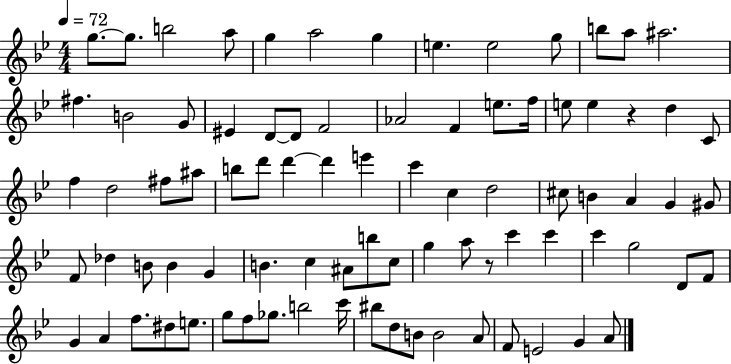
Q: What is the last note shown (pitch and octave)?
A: A4